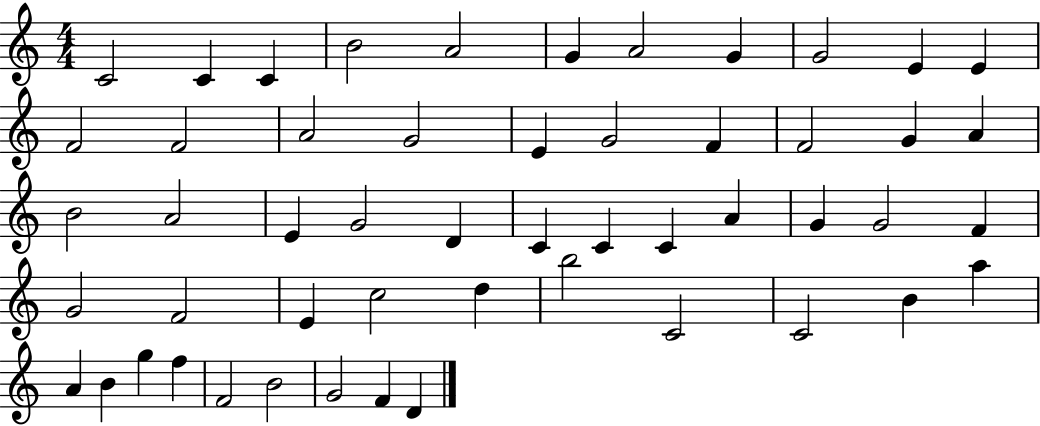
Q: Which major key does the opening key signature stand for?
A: C major